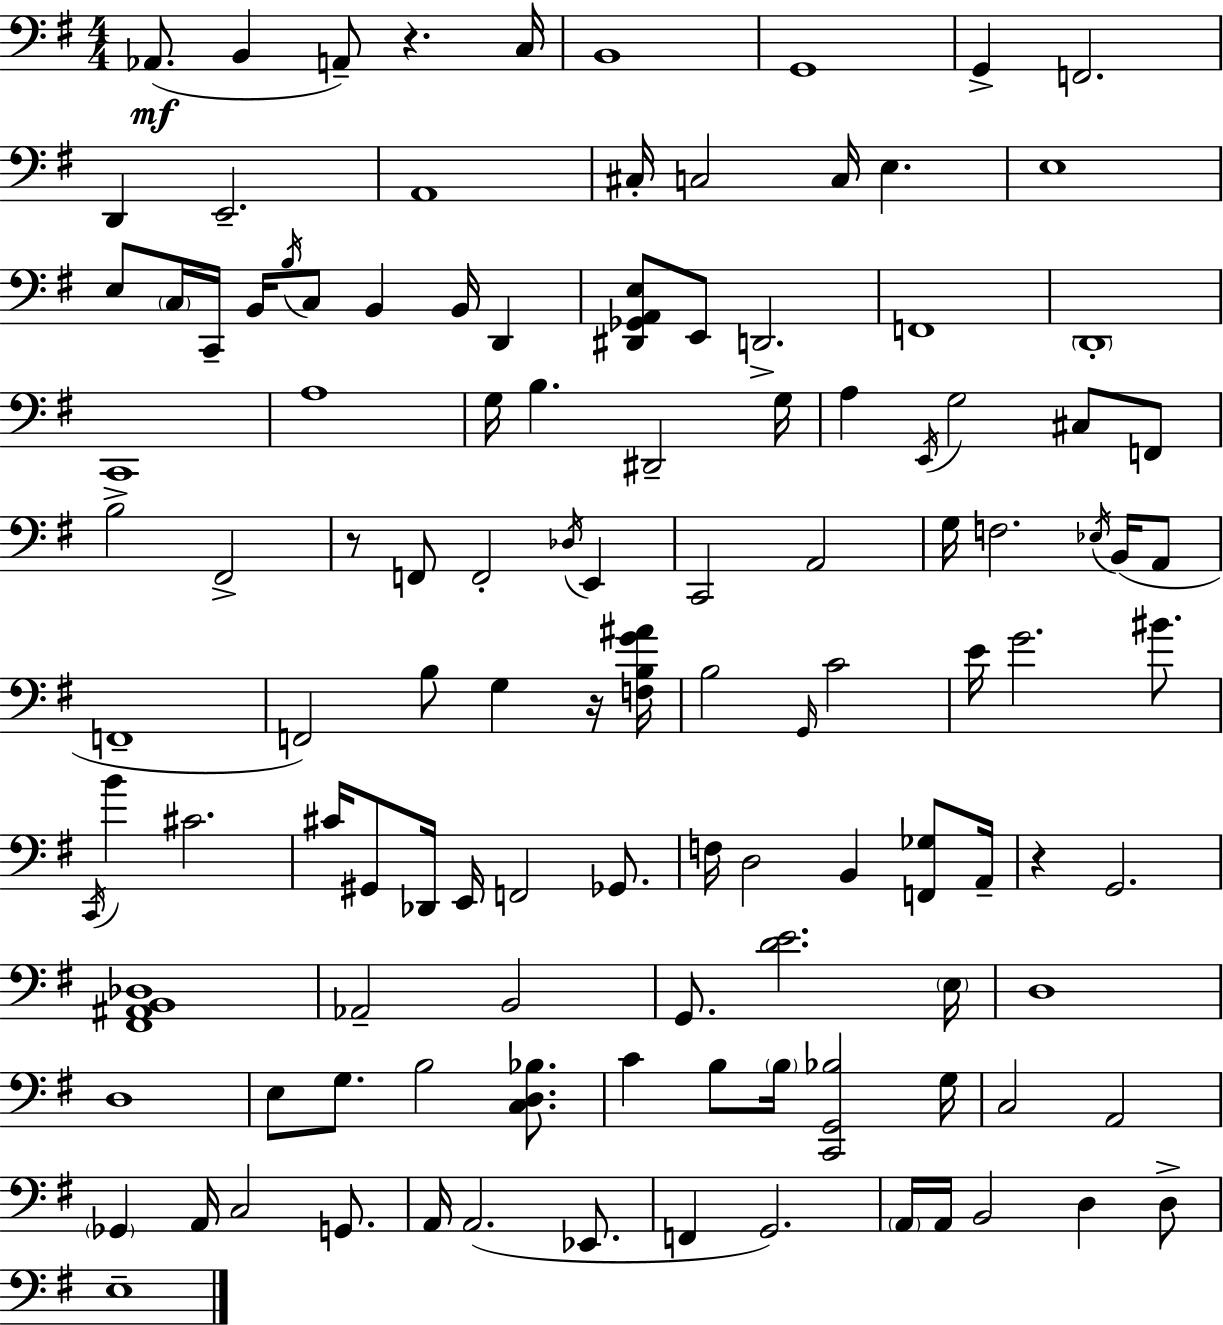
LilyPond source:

{
  \clef bass
  \numericTimeSignature
  \time 4/4
  \key e \minor
  aes,8.(\mf b,4 a,8--) r4. c16 | b,1 | g,1 | g,4-> f,2. | \break d,4 e,2.-- | a,1 | cis16-. c2 c16 e4. | e1 | \break e8 \parenthesize c16 c,16-- b,16 \acciaccatura { b16 } c8 b,4 b,16 d,4 | <dis, ges, a, e>8 e,8 d,2.-> | f,1 | \parenthesize d,1-. | \break c,1 | a1 | g16 b4. dis,2-- g16 | a4 \acciaccatura { e,16 } g2 cis8 f,8 | \break b2-> fis,2-> | r8 f,8 f,2-. \acciaccatura { des16 } e,4 | c,2 a,2 | g16 f2. \acciaccatura { ees16 }( b,16 a,8 | \break f,1-- | f,2) b8 g4 r16 <f b g' ais'>16 | b2 \grace { g,16 } c'2 | e'16 g'2. bis'8. | \break \acciaccatura { c,16 } b'4 cis'2. | cis'16 gis,8 des,16 e,16 f,2 ges,8. | f16 d2 b,4 <f, ges>8 a,16-- | r4 g,2. | \break <fis, ais, b, des>1 | aes,2-- b,2 | g,8. <d' e'>2. \parenthesize e16 | d1 | \break d1 | e8 g8. b2 <c d bes>8. | c'4 b8 \parenthesize b16 <c, g, bes>2 g16 | c2 a,2 | \break \parenthesize ges,4 a,16 c2 g,8. | a,16 a,2.( ees,8. | f,4 g,2.) | \parenthesize a,16 a,16 b,2 d4 d8-> | \break e1-- | \bar "|."
}